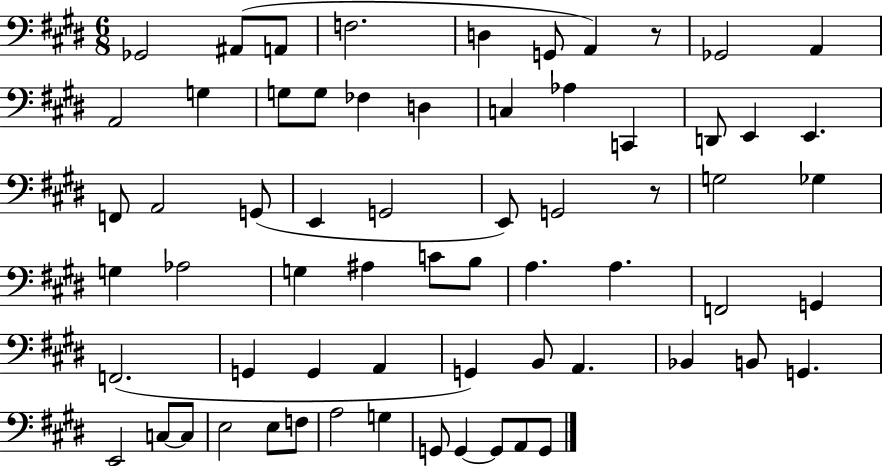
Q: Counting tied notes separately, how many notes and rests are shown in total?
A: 65